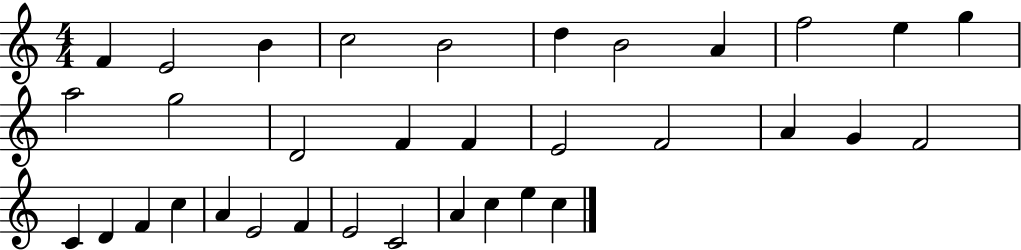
X:1
T:
M:4/4
L:1/8
K:C
F2 E4 B2 | c4 B4 | d2 B4 A2 | f4 e2 g2 |
a4 g4 | D4 F2 F2 | E4 F4 | A2 G2 F4 |
C2 D2 F2 c2 | A2 E4 F2 | E4 C4 | A2 c2 e2 c2 |]